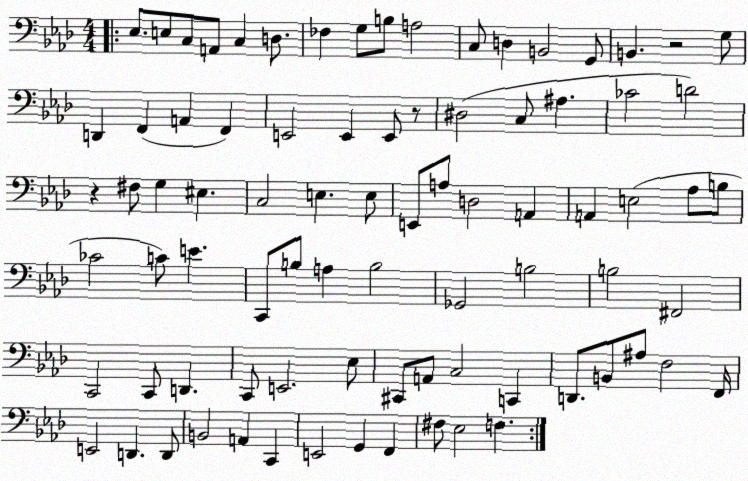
X:1
T:
M:4/4
L:1/8
K:Ab clef=bass
|: E,3/2 =E, C, =A,, C,2 =D,3/2 | _F,2 G, =B, =A,4 | C, =D,2 =B,,4 G,, | =B,,3 z4 G, |
=D,,2 (F,,2 =A,,2 F,,2) | =E,,4 =E,,2 =E,, z | (^D,4 C, ^A,3 | _C4 =D4) |
z2 ^F, G,2 ^E,3 | C,4 =E,3 =E, | =E,, =A, =D,4 =A,,2 | =A,,2 (=E,4 _A, =B, |
_C4 =C) =E3 | C,, =B, =A,2 =B,4 | _G,,4 =B,4 | =B,4 ^F,,4 |
C,,4 C,, =D,,3 | C,, =E,,6 _E, | ^C,, =A,, =C,4 =C,,2 | =D,,3/2 =B,, ^A, F,4 F,,/2 |
=E,,4 =D,,3 =D,, | =B,,4 =A,,2 C,,2 | =E,,4 G,,2 F,,2 | ^F, E,4 =F,3 :|